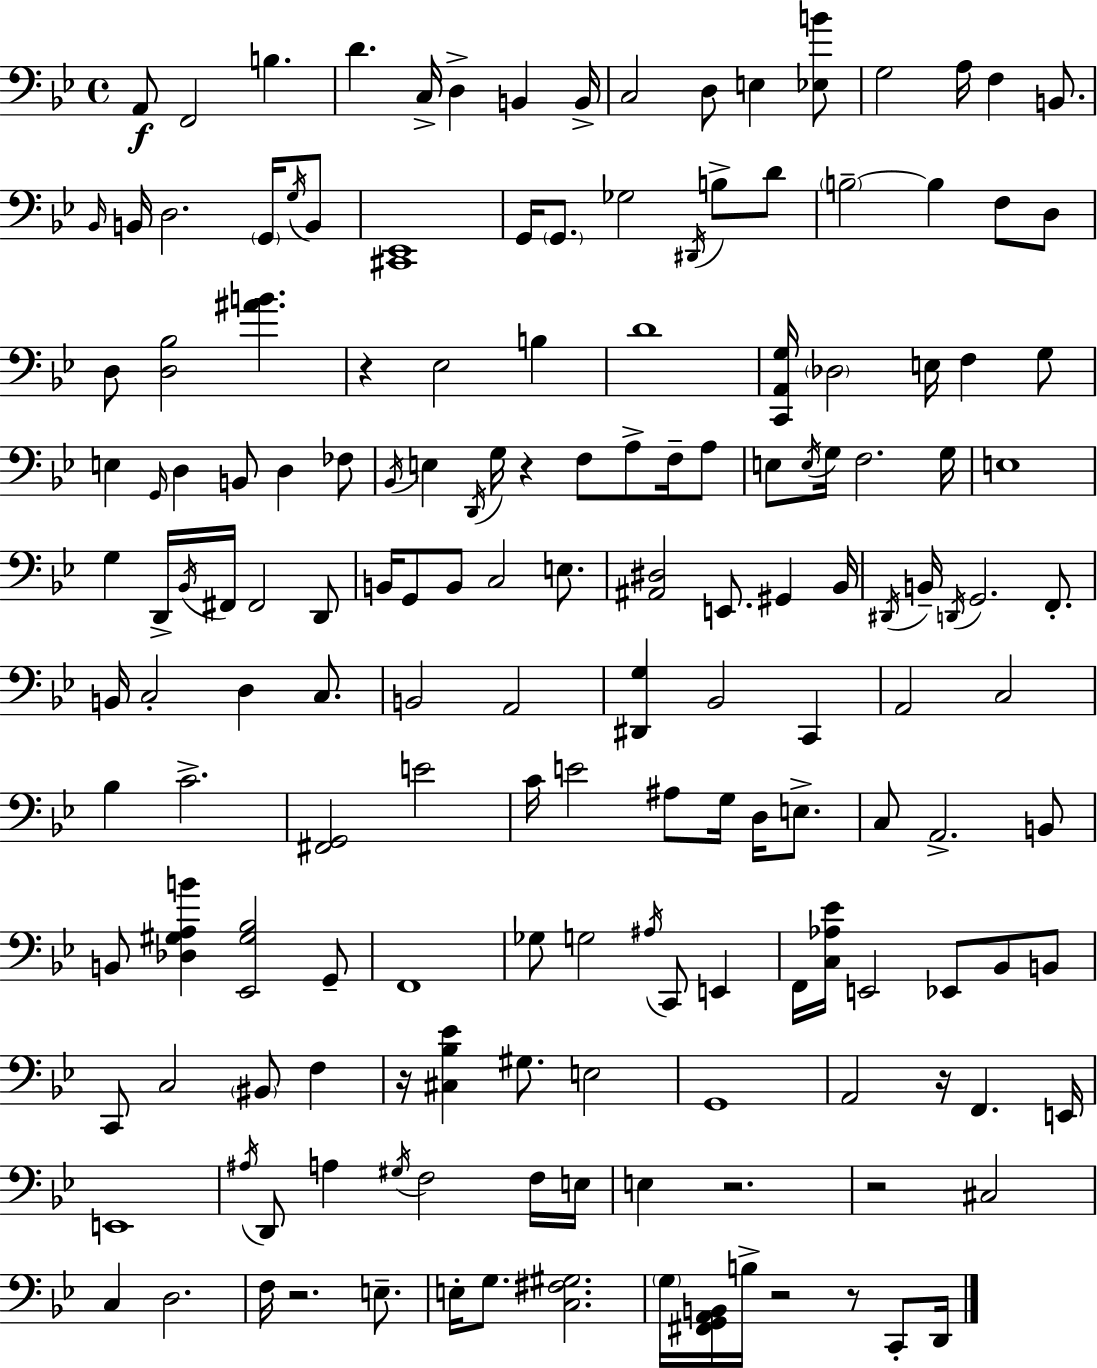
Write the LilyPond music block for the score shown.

{
  \clef bass
  \time 4/4
  \defaultTimeSignature
  \key bes \major
  a,8\f f,2 b4. | d'4. c16-> d4-> b,4 b,16-> | c2 d8 e4 <ees b'>8 | g2 a16 f4 b,8. | \break \grace { bes,16 } b,16 d2. \parenthesize g,16 \acciaccatura { g16 } b,8 | <cis, ees,>1 | g,16 \parenthesize g,8. ges2 \acciaccatura { dis,16 } b8-> d'8 | \parenthesize b2--~ b4 f8 d8 | \break d8 <d bes>2 <ais' b'>4. | r4 ees2 b4 | d'1 | <c, a, g>16 \parenthesize des2 e16 f4 g8 | \break e4 \grace { g,16 } d4 b,8 d4 fes8 | \acciaccatura { bes,16 } e4 \acciaccatura { d,16 } g16 r4 f8 a8-> f16-- a8 | e8 \acciaccatura { e16 } g16 f2. g16 | e1 | \break g4 d,16-> \acciaccatura { bes,16 } fis,16 fis,2 d,8 | b,16 g,8 b,8 c2 e8. | <ais, dis>2 e,8. gis,4 bes,16 | \acciaccatura { dis,16 } b,16-- \acciaccatura { d,16 } g,2. f,8.-. | \break b,16 c2-. d4 c8. | b,2 a,2 | <dis, g>4 bes,2 c,4 | a,2 c2 | \break bes4 c'2.-> | <fis, g,>2 e'2 | c'16 e'2 ais8 g16 d16 e8.-> | c8 a,2.-> b,8 | \break b,8 <des gis a b'>4 <ees, gis bes>2 g,8-- | f,1 | ges8 g2 \acciaccatura { ais16 } c,8 e,4 | f,16 <c aes ees'>16 e,2 ees,8 bes,8 b,8 | \break c,8 c2 \parenthesize bis,8 f4 | r16 <cis bes ees'>4 gis8. e2 | g,1 | a,2 r16 f,4. e,16 | \break e,1 | \acciaccatura { ais16 } d,8 a4 \acciaccatura { gis16 } f2 f16 e16 | e4 r2. | r2 cis2 | \break c4 d2. | f16 r2. e8.-- | e16-. g8. <c fis gis>2. | \parenthesize g16 <fis, g, a, b,>16 b16-> r2 r8 c,8-. d,16 | \break \bar "|."
}